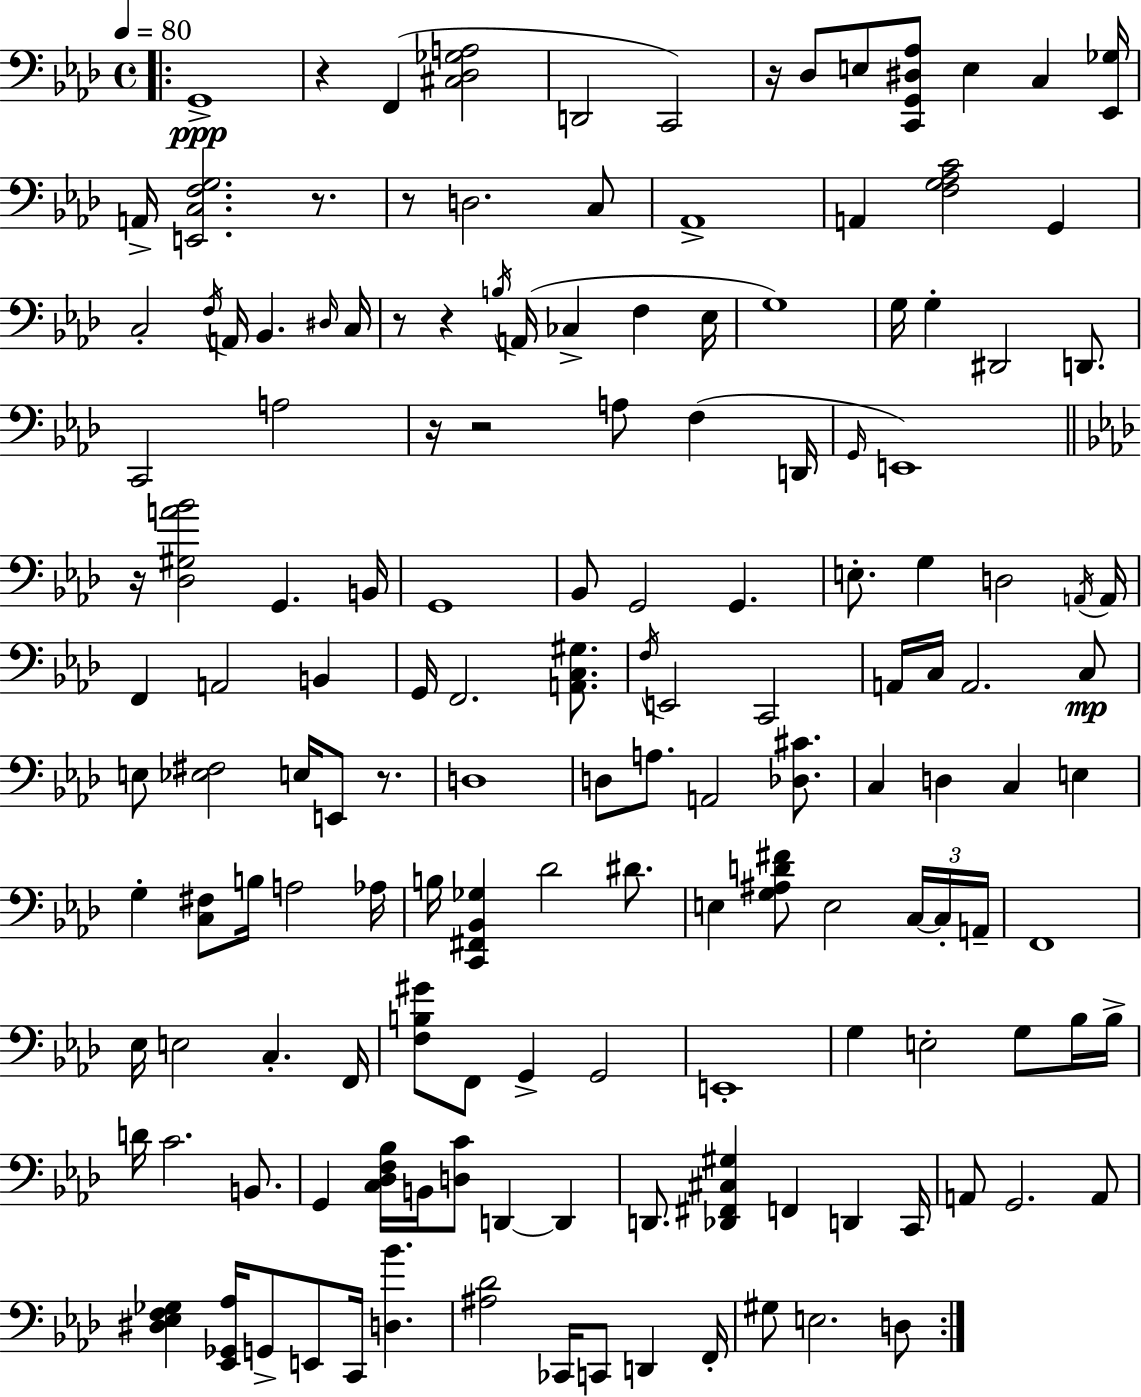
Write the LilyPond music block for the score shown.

{
  \clef bass
  \time 4/4
  \defaultTimeSignature
  \key aes \major
  \tempo 4 = 80
  \repeat volta 2 { \bar ".|:" g,1->\ppp | r4 f,4( <cis des ges a>2 | d,2 c,2) | r16 des8 e8 <c, g, dis aes>8 e4 c4 <ees, ges>16 | \break a,16-> <e, c f g>2. r8. | r8 d2. c8 | aes,1-> | a,4 <f g aes c'>2 g,4 | \break c2-. \acciaccatura { f16 } a,16 bes,4. \grace { dis16 } c16 | r8 r4 \acciaccatura { b16 } a,16( ces4-> f4 ees16 | g1) | g16 g4-. dis,2 d,8. | \break c,2 a2 | r16 r2 a8 f4( d,16 | \grace { g,16 }) e,1 | \bar "||" \break \key f \minor r16 <des gis a' bes'>2 g,4. b,16 | g,1 | bes,8 g,2 g,4. | e8.-. g4 d2 \acciaccatura { a,16 } a,16 | \break f,4 a,2 b,4 | g,16 f,2. <a, c gis>8. | \acciaccatura { f16 } e,2 c,2 | a,16 c16 a,2. c8\mp | \break e8 <ees fis>2 e16 e,8 r8. | d1 | d8 a8. a,2 <des cis'>8. | c4 d4 c4 e4 | \break g4-. <c fis>8 b16 a2 aes16 | b16 <c, fis, bes, ges>4 des'2 dis'8. | e4 <g ais d' fis'>8 e2 \tuplet 3/2 { c16~ c16-. a,16-- } | f,1 | \break ees16 e2 c4.-. f,16 | <f b gis'>8 f,8 g,4-> g,2 | e,1-. | g4 e2-. g8 bes16 bes16-> | \break d'16 c'2. b,8. | g,4 <c des f bes>16 b,16 <d c'>8 d,4~ d,4 | d,8. <des, fis, cis gis>4 f,4 d,4 c,16 | a,8 g,2. a,8 | \break <dis ees f ges>4 <ees, ges, aes>16 g,8-> e,8 c,16 <d bes'>4. | <ais des'>2 ces,16 c,8 d,4 f,16-. | gis8 e2. d8 | }
}